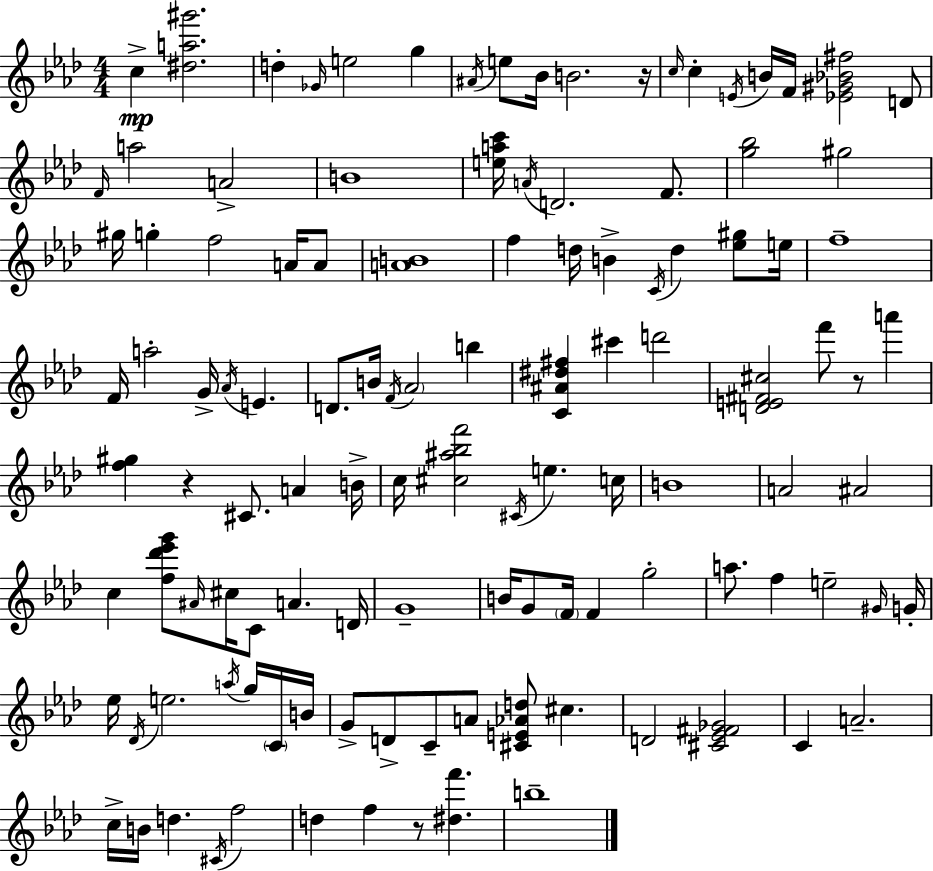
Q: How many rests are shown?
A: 4